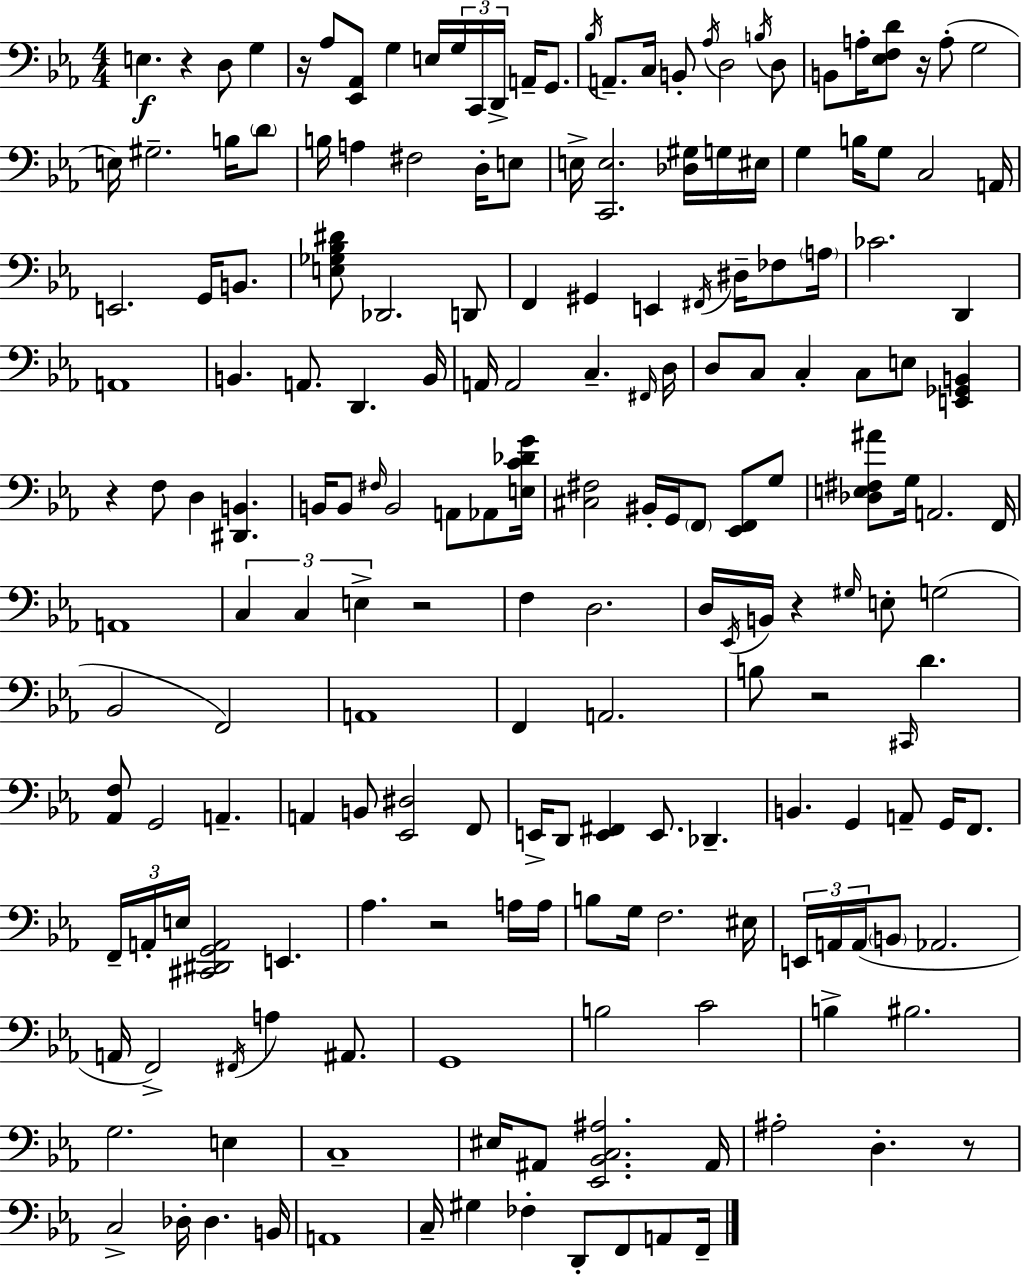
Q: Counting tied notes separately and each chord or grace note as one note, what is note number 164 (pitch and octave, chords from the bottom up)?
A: A#2